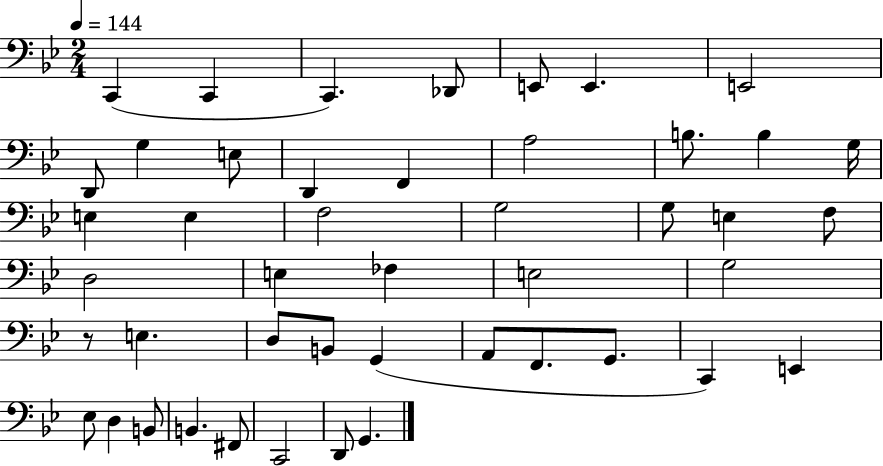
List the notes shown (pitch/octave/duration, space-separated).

C2/q C2/q C2/q. Db2/e E2/e E2/q. E2/h D2/e G3/q E3/e D2/q F2/q A3/h B3/e. B3/q G3/s E3/q E3/q F3/h G3/h G3/e E3/q F3/e D3/h E3/q Fb3/q E3/h G3/h R/e E3/q. D3/e B2/e G2/q A2/e F2/e. G2/e. C2/q E2/q Eb3/e D3/q B2/e B2/q. F#2/e C2/h D2/e G2/q.